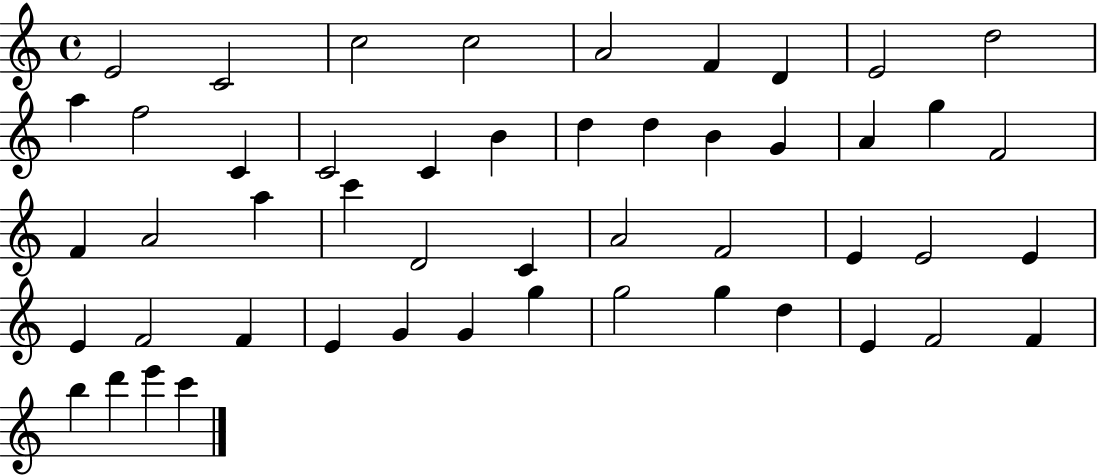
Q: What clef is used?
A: treble